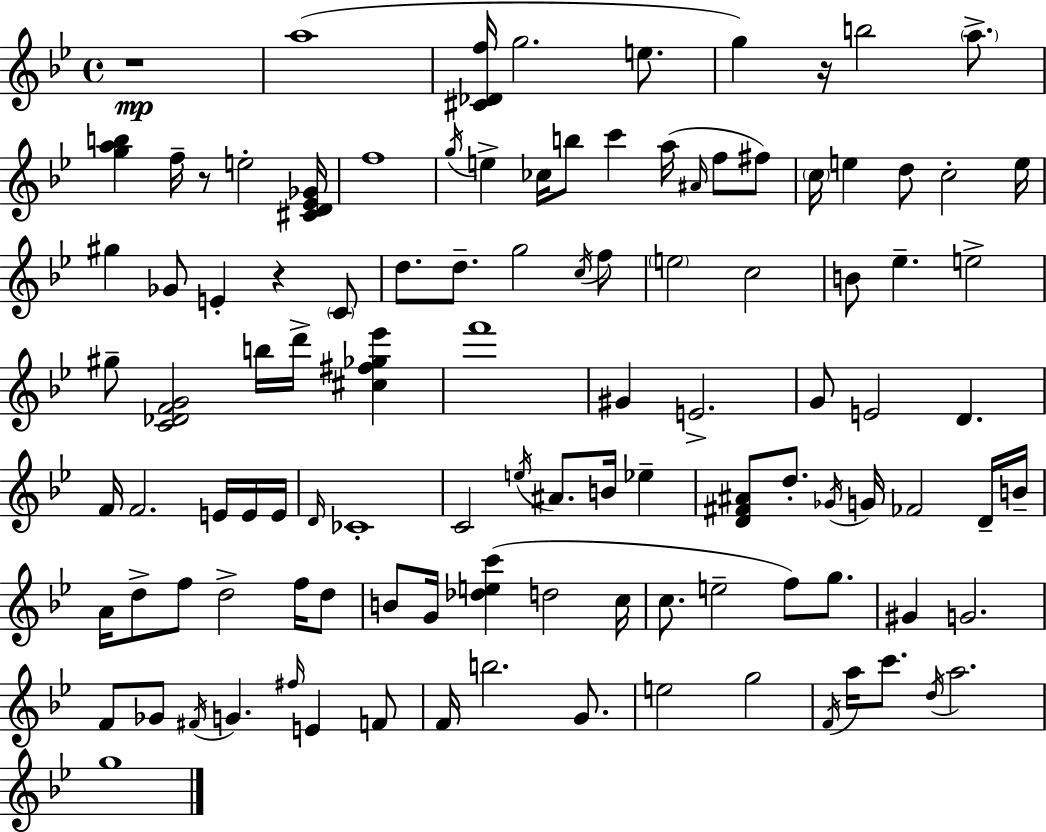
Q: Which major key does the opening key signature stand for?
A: Bb major